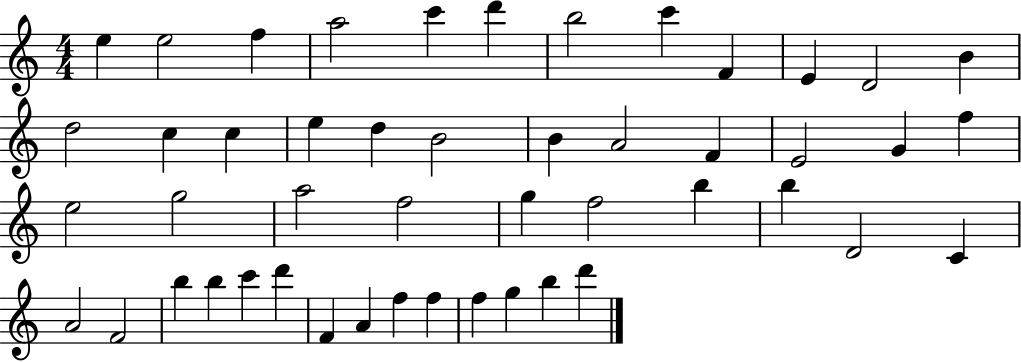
E5/q E5/h F5/q A5/h C6/q D6/q B5/h C6/q F4/q E4/q D4/h B4/q D5/h C5/q C5/q E5/q D5/q B4/h B4/q A4/h F4/q E4/h G4/q F5/q E5/h G5/h A5/h F5/h G5/q F5/h B5/q B5/q D4/h C4/q A4/h F4/h B5/q B5/q C6/q D6/q F4/q A4/q F5/q F5/q F5/q G5/q B5/q D6/q